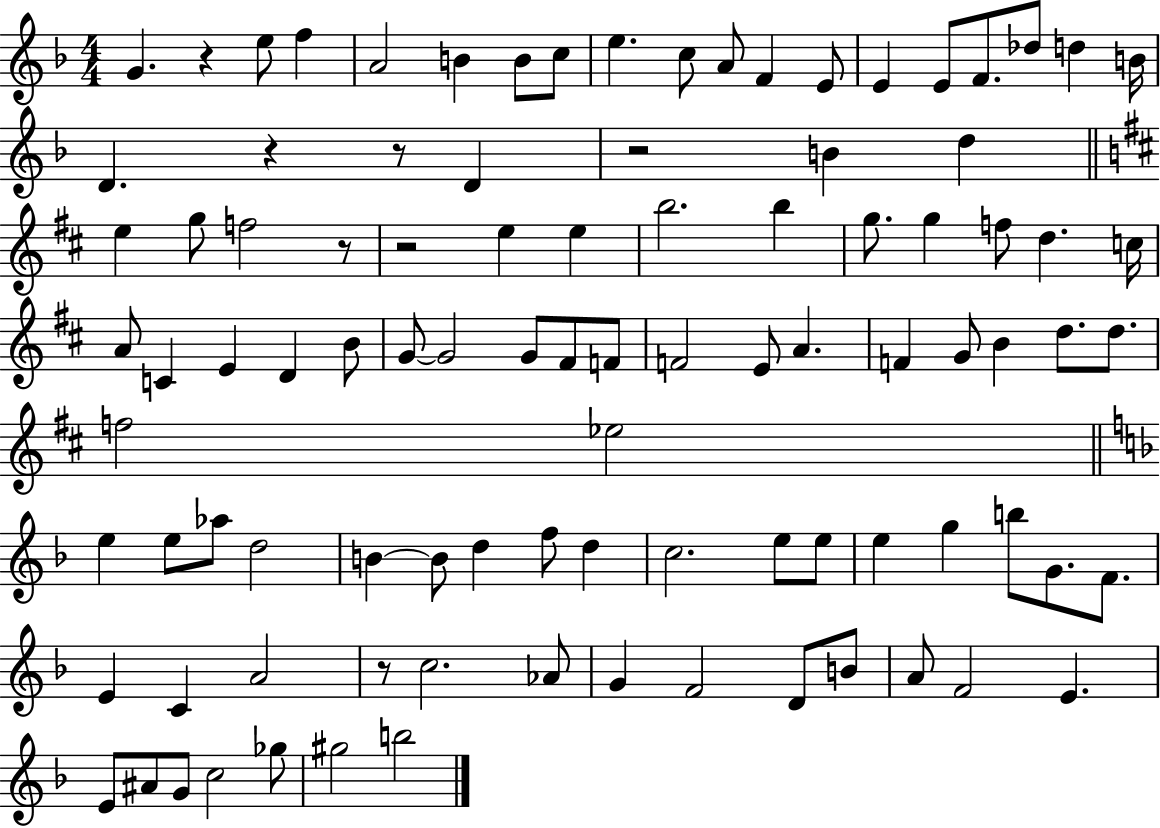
{
  \clef treble
  \numericTimeSignature
  \time 4/4
  \key f \major
  g'4. r4 e''8 f''4 | a'2 b'4 b'8 c''8 | e''4. c''8 a'8 f'4 e'8 | e'4 e'8 f'8. des''8 d''4 b'16 | \break d'4. r4 r8 d'4 | r2 b'4 d''4 | \bar "||" \break \key d \major e''4 g''8 f''2 r8 | r2 e''4 e''4 | b''2. b''4 | g''8. g''4 f''8 d''4. c''16 | \break a'8 c'4 e'4 d'4 b'8 | g'8~ g'2 g'8 fis'8 f'8 | f'2 e'8 a'4. | f'4 g'8 b'4 d''8. d''8. | \break f''2 ees''2 | \bar "||" \break \key f \major e''4 e''8 aes''8 d''2 | b'4~ b'8 d''4 f''8 d''4 | c''2. e''8 e''8 | e''4 g''4 b''8 g'8. f'8. | \break e'4 c'4 a'2 | r8 c''2. aes'8 | g'4 f'2 d'8 b'8 | a'8 f'2 e'4. | \break e'8 ais'8 g'8 c''2 ges''8 | gis''2 b''2 | \bar "|."
}